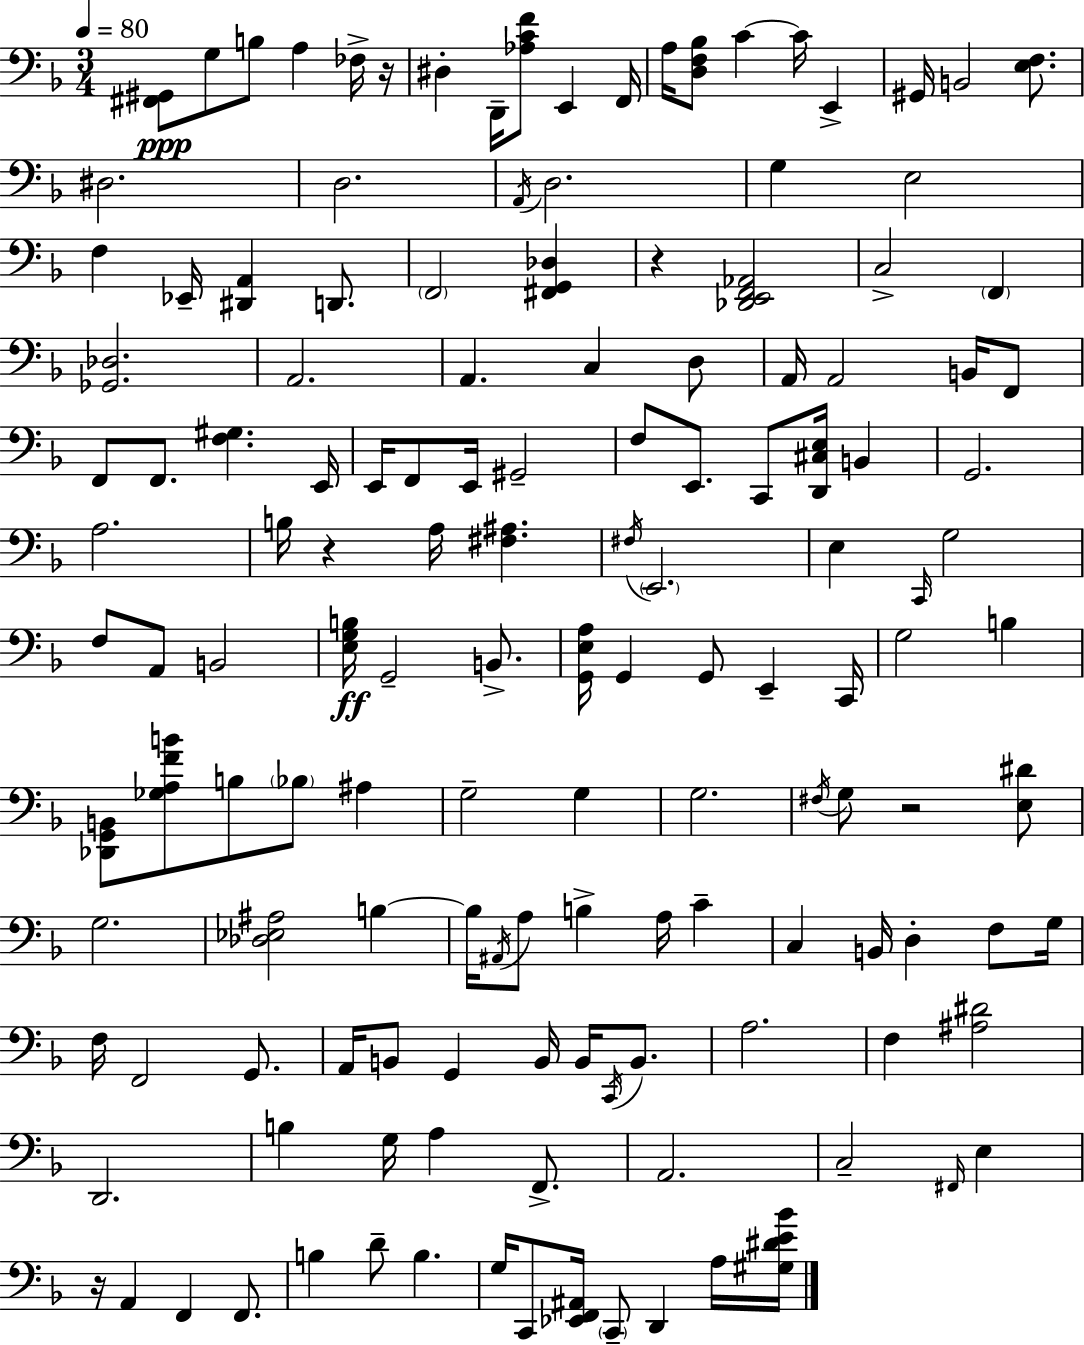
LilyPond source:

{
  \clef bass
  \numericTimeSignature
  \time 3/4
  \key f \major
  \tempo 4 = 80
  <fis, gis,>8\ppp g8 b8 a4 fes16-> r16 | dis4-. d,16-- <aes c' f'>8 e,4 f,16 | a16 <d f bes>8 c'4~ c'16 e,4-> | gis,16 b,2 <e f>8. | \break dis2. | d2. | \acciaccatura { a,16 } d2. | g4 e2 | \break f4 ees,16-- <dis, a,>4 d,8. | \parenthesize f,2 <fis, g, des>4 | r4 <des, e, f, aes,>2 | c2-> \parenthesize f,4 | \break <ges, des>2. | a,2. | a,4. c4 d8 | a,16 a,2 b,16 f,8 | \break f,8 f,8. <f gis>4. e,16 | e,16 f,8 e,16 gis,2-- | f8 e,8. c,8 <d, cis e>16 b,4 | g,2. | \break a2. | b16 r4 a16 <fis ais>4. | \acciaccatura { fis16 } \parenthesize e,2. | e4 \grace { c,16 } g2 | \break f8 a,8 b,2 | <e g b>16\ff g,2-- b,8.-> | <g, e a>16 g,4 g,8 e,4-- c,16 | g2 b4 | \break <des, g, b,>8 <ges a f' b'>8 b8 \parenthesize bes8 ais4 | g2-- g4 | g2. | \acciaccatura { fis16 } g8 r2 <e dis'>8 | \break g2. | <des ees ais>2 b4~ | b16 \acciaccatura { ais,16 } a8 b4-> a16 c'4-- | c4 b,16 d4-. f8 g16 | \break f16 f,2 g,8. | a,16 b,8 g,4 b,16 b,16 \acciaccatura { c,16 } b,8. | a2. | f4 <ais dis'>2 | \break d,2. | b4 g16 a4 f,8.-> | a,2. | c2-- \grace { fis,16 } e4 | \break r16 a,4 f,4 f,8. | b4 d'8-- b4. | g16 c,8 <ees, f, ais,>16 \parenthesize c,8-- d,4 a16 <gis dis' e' bes'>16 | \bar "|."
}